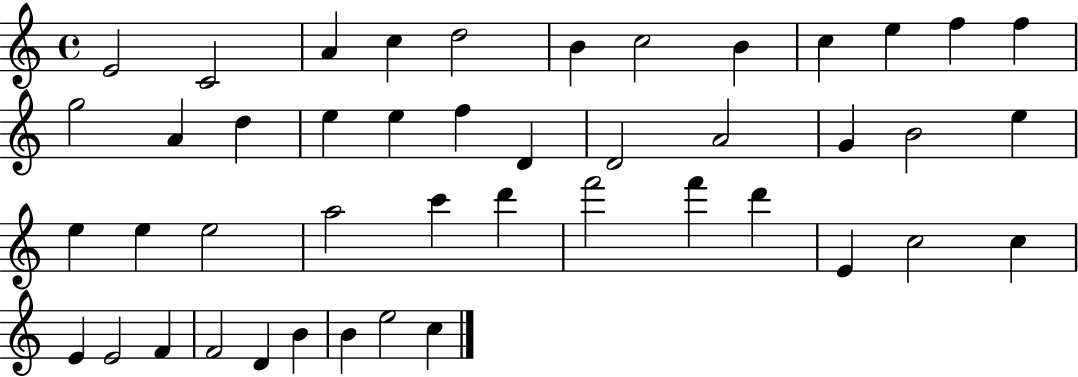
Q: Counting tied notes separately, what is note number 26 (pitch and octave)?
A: E5